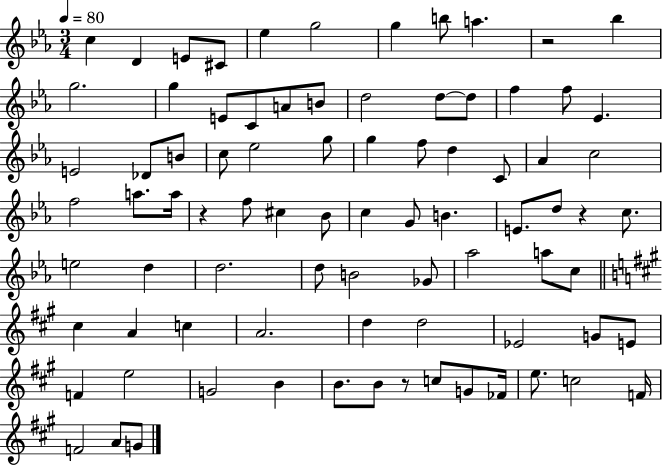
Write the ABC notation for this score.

X:1
T:
M:3/4
L:1/8
Q:1/4=80
K:Eb
c2 D2 =E ^C | e2 g4 | g2 =b =a3 | z4 b2 |
g6 | g2 =E C =A =B | d4 d- d | f2 f E3 |
=E4 _D =B | c e4 g | g2 f d2 C | A2 c4 |
f4 =a3/2 =a/2 | z2 f ^c2 B | c2 G =B3 | =E3/2 d z2 c3/2 |
=e4 d2 | d6 | d =B4 _G | a4 =a c ||
K:A
c2 A2 =c2 | A6 | d2 d4 | _E4 =G =E |
=F2 e4 | =G4 B2 | B3/2 B z =c =G _F/2 | e3/2 =c4 =F/2 |
=F4 A =G |]